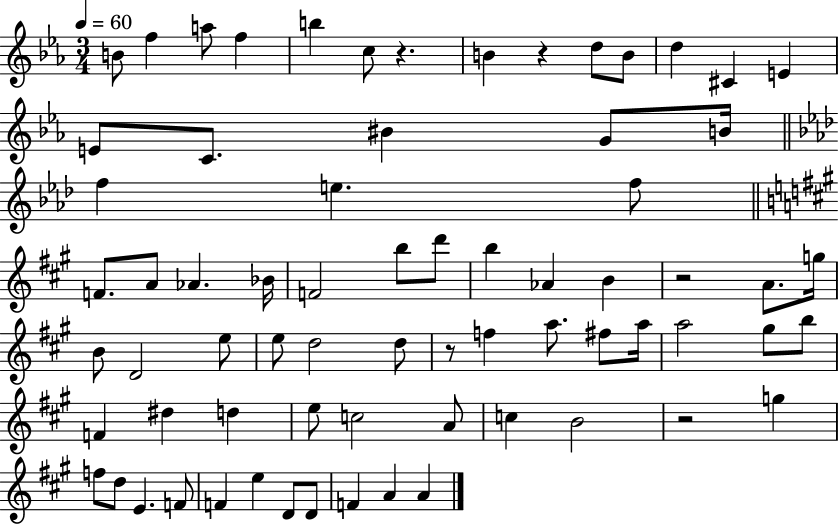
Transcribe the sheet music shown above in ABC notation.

X:1
T:
M:3/4
L:1/8
Q:1/4=60
K:Eb
=B f2 =a f2 | =b2 c z3 | =B2 z2 d =B | d2 ^C2 =E2 |
=E C3/2 ^B2 G =B/2 ||
K:Ab
f2 =e3 f ||
K:A
=F3/2 A _A3 _B/2 | =F4 b d' | b2 _A2 B2 | z4 A3/2 =g/2 |
B D4 e | e d4 d | z =f2 a3/2 ^f a/2 | a4 g b |
=F2 ^d2 =d2 | e =c4 A | =c2 B4 | z4 =g2 |
=f d E3 =F | =F2 e2 D D | =F2 A2 A2 |]